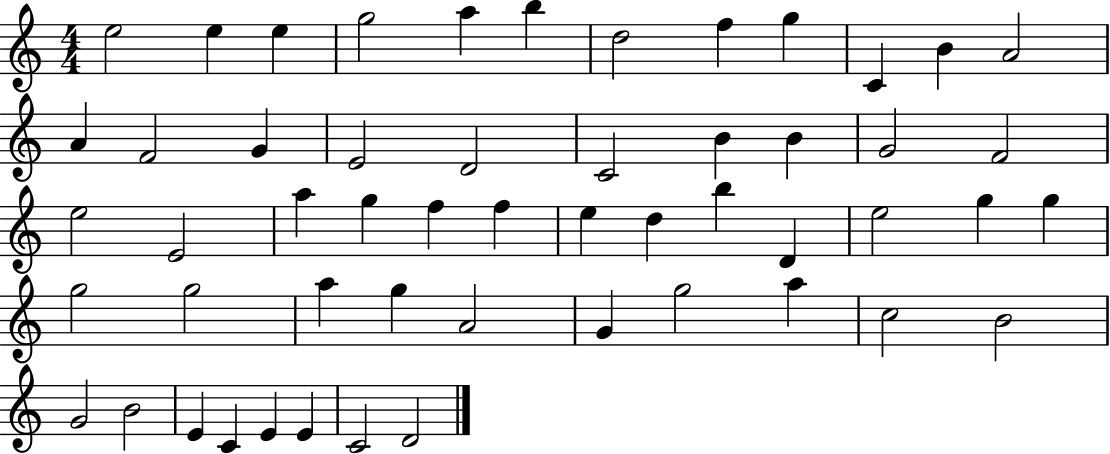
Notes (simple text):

E5/h E5/q E5/q G5/h A5/q B5/q D5/h F5/q G5/q C4/q B4/q A4/h A4/q F4/h G4/q E4/h D4/h C4/h B4/q B4/q G4/h F4/h E5/h E4/h A5/q G5/q F5/q F5/q E5/q D5/q B5/q D4/q E5/h G5/q G5/q G5/h G5/h A5/q G5/q A4/h G4/q G5/h A5/q C5/h B4/h G4/h B4/h E4/q C4/q E4/q E4/q C4/h D4/h